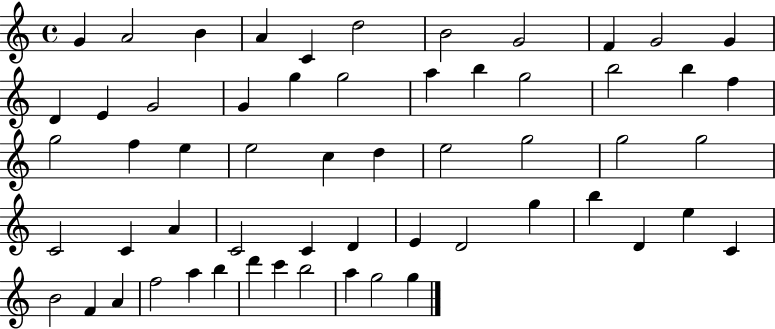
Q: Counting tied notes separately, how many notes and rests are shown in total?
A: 58